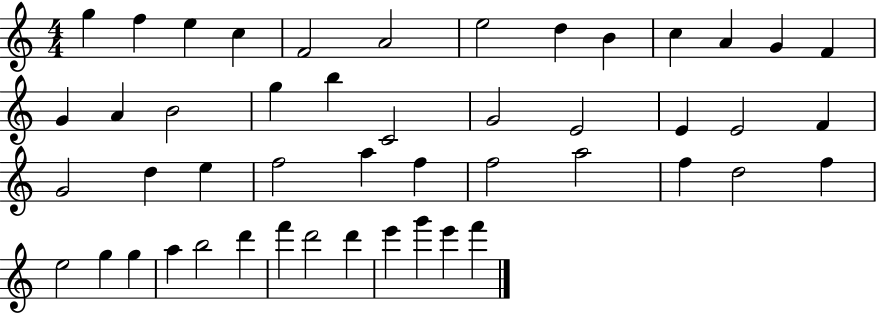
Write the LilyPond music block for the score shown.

{
  \clef treble
  \numericTimeSignature
  \time 4/4
  \key c \major
  g''4 f''4 e''4 c''4 | f'2 a'2 | e''2 d''4 b'4 | c''4 a'4 g'4 f'4 | \break g'4 a'4 b'2 | g''4 b''4 c'2 | g'2 e'2 | e'4 e'2 f'4 | \break g'2 d''4 e''4 | f''2 a''4 f''4 | f''2 a''2 | f''4 d''2 f''4 | \break e''2 g''4 g''4 | a''4 b''2 d'''4 | f'''4 d'''2 d'''4 | e'''4 g'''4 e'''4 f'''4 | \break \bar "|."
}